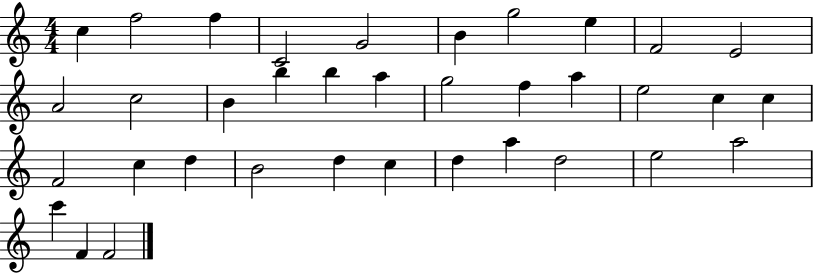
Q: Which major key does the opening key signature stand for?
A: C major